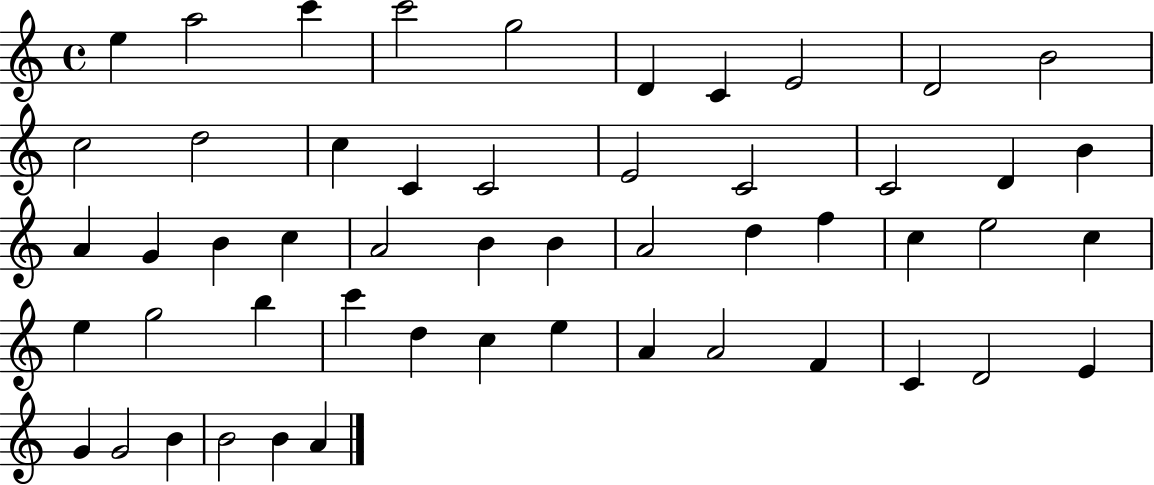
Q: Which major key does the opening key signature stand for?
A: C major